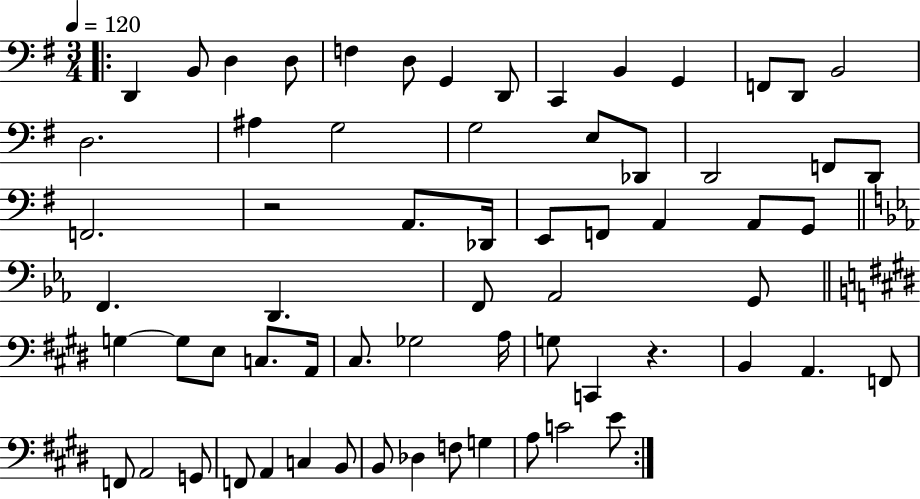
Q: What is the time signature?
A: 3/4